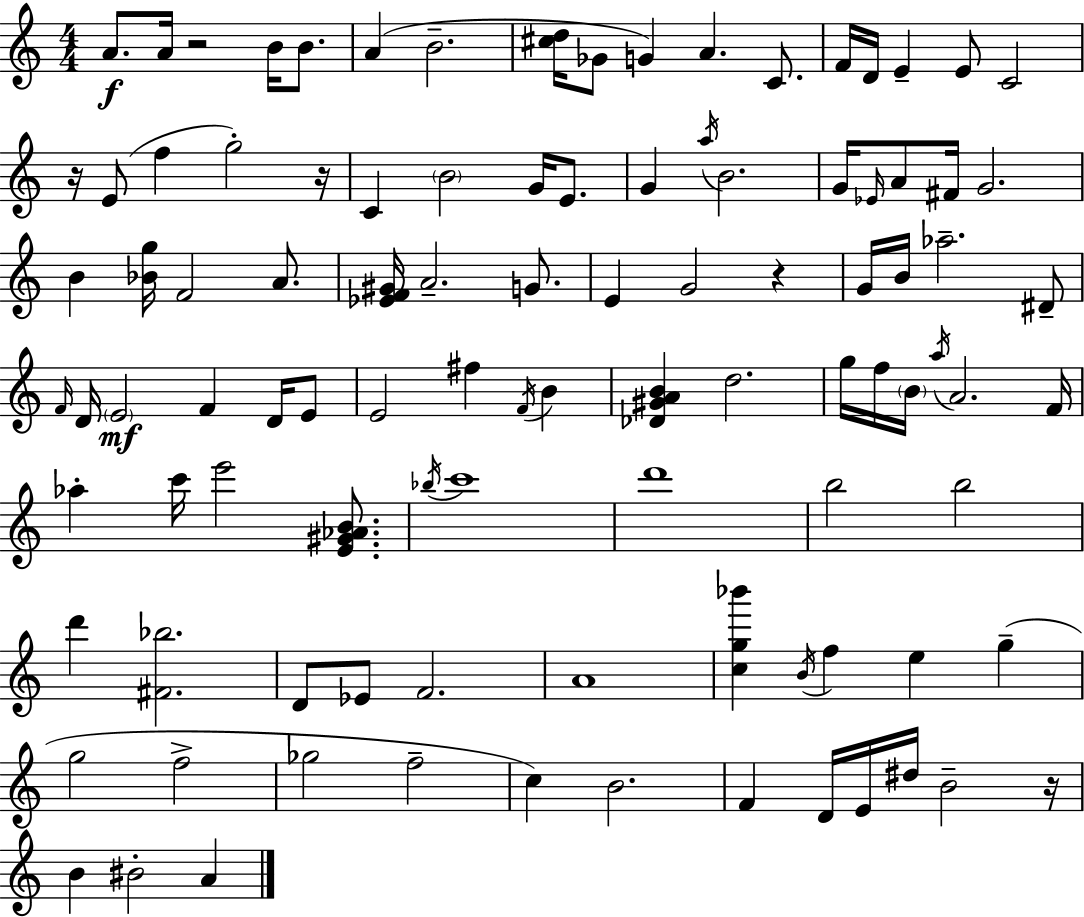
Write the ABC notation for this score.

X:1
T:
M:4/4
L:1/8
K:C
!f!A3/2 A/2 z4 B/2 B3/2 | (A2 !tenuto!B6 | [^cd]/2 _G =G2) A3 =C3/2 | F/2 D/2 !tenuto!E2 E C4 |
z/2 (E f2 .g4) z/2 | C2 B4 G/2 E3/2 | G2 {/a/2} B6 | G/2 {_E/2} A ^F/2 G6 |
B2 [_Bg]/2 F4 A3/2 | [_EF^G]/2 !tenuto!A6 =G3/2 | E2 G4 z2 | G/2 B/2 !tenuto!_a6 !tenuto!^D |
{F/2} D/2 !mf!E4 F2 D/2 E | E4 ^f2 {/=F/2} B2 | [_D^GAB]2 =d6 | g/2 f/2 B/2 {/a/2} A6 F/2 |
._a2 c'/2 e'4 [E^G_AB]3/2 | {/_b/2} c'8 | d'8 | b4 b4 |
d'2 [^F_b]6 | D _E F6 | A8 | [cg_b']2 {/=B/2} f2 e2 (!tenuto!g2 |
g4 !accent!f4 | _g4 !tenuto!f4 | c2) B6 | F2 D/2 E/2 ^d/2 !tenuto!B4 z/2 |
B2 .^B4 A2 |]